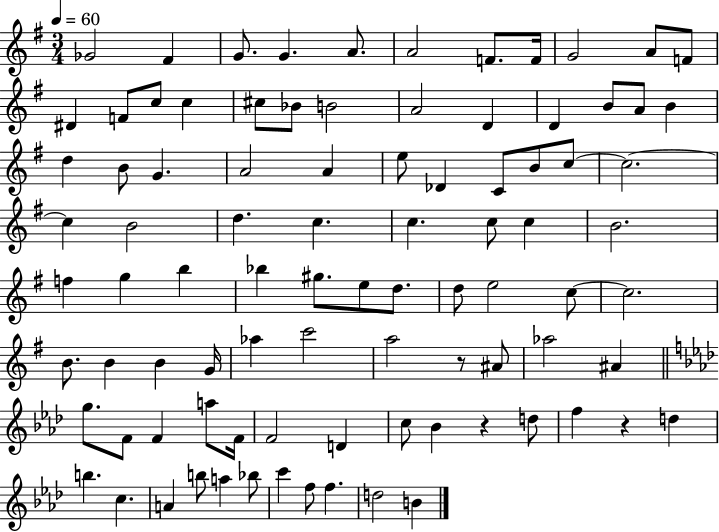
{
  \clef treble
  \numericTimeSignature
  \time 3/4
  \key g \major
  \tempo 4 = 60
  ges'2 fis'4 | g'8. g'4. a'8. | a'2 f'8. f'16 | g'2 a'8 f'8 | \break dis'4 f'8 c''8 c''4 | cis''8 bes'8 b'2 | a'2 d'4 | d'4 b'8 a'8 b'4 | \break d''4 b'8 g'4. | a'2 a'4 | e''8 des'4 c'8 b'8 c''8~ | c''2.~ | \break c''4 b'2 | d''4. c''4. | c''4. c''8 c''4 | b'2. | \break f''4 g''4 b''4 | bes''4 gis''8. e''8 d''8. | d''8 e''2 c''8~ | c''2. | \break b'8. b'4 b'4 g'16 | aes''4 c'''2 | a''2 r8 ais'8 | aes''2 ais'4 | \break \bar "||" \break \key aes \major g''8. f'8 f'4 a''8 f'16 | f'2 d'4 | c''8 bes'4 r4 d''8 | f''4 r4 d''4 | \break b''4. c''4. | a'4 b''8 a''4 bes''8 | c'''4 f''8 f''4. | d''2 b'4 | \break \bar "|."
}